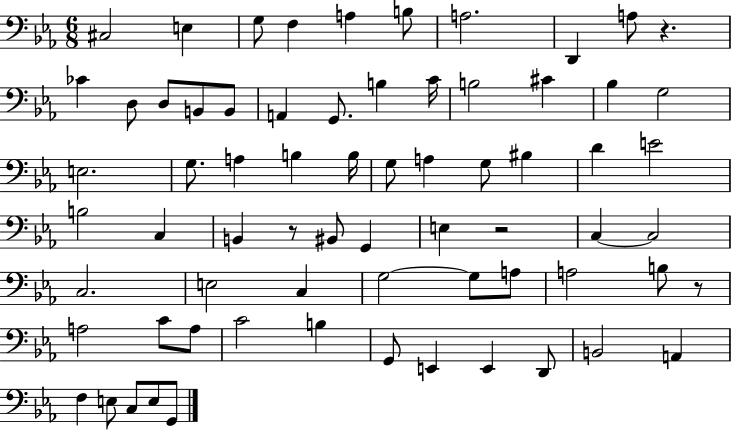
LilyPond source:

{
  \clef bass
  \numericTimeSignature
  \time 6/8
  \key ees \major
  cis2 e4 | g8 f4 a4 b8 | a2. | d,4 a8 r4. | \break ces'4 d8 d8 b,8 b,8 | a,4 g,8. b4 c'16 | b2 cis'4 | bes4 g2 | \break e2. | g8. a4 b4 b16 | g8 a4 g8 bis4 | d'4 e'2 | \break b2 c4 | b,4 r8 bis,8 g,4 | e4 r2 | c4~ c2 | \break c2. | e2 c4 | g2~ g8 a8 | a2 b8 r8 | \break a2 c'8 a8 | c'2 b4 | g,8 e,4 e,4 d,8 | b,2 a,4 | \break f4 e8 c8 e8 g,8 | \bar "|."
}